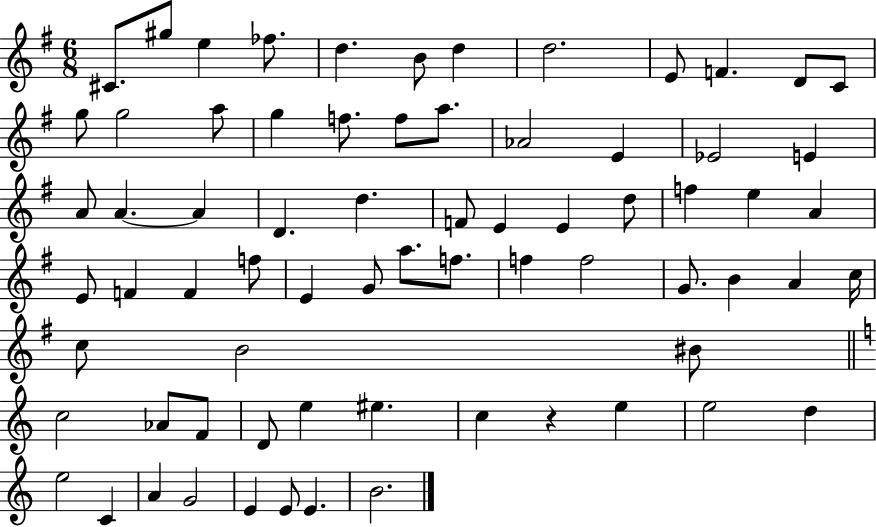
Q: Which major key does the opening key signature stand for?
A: G major